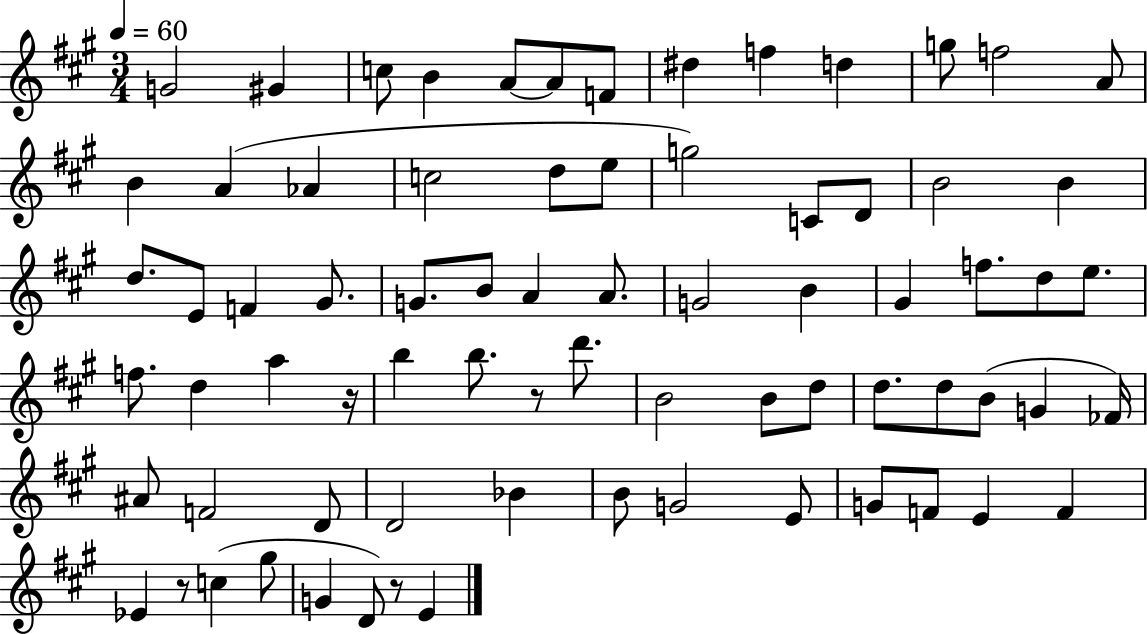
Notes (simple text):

G4/h G#4/q C5/e B4/q A4/e A4/e F4/e D#5/q F5/q D5/q G5/e F5/h A4/e B4/q A4/q Ab4/q C5/h D5/e E5/e G5/h C4/e D4/e B4/h B4/q D5/e. E4/e F4/q G#4/e. G4/e. B4/e A4/q A4/e. G4/h B4/q G#4/q F5/e. D5/e E5/e. F5/e. D5/q A5/q R/s B5/q B5/e. R/e D6/e. B4/h B4/e D5/e D5/e. D5/e B4/e G4/q Fb4/s A#4/e F4/h D4/e D4/h Bb4/q B4/e G4/h E4/e G4/e F4/e E4/q F4/q Eb4/q R/e C5/q G#5/e G4/q D4/e R/e E4/q